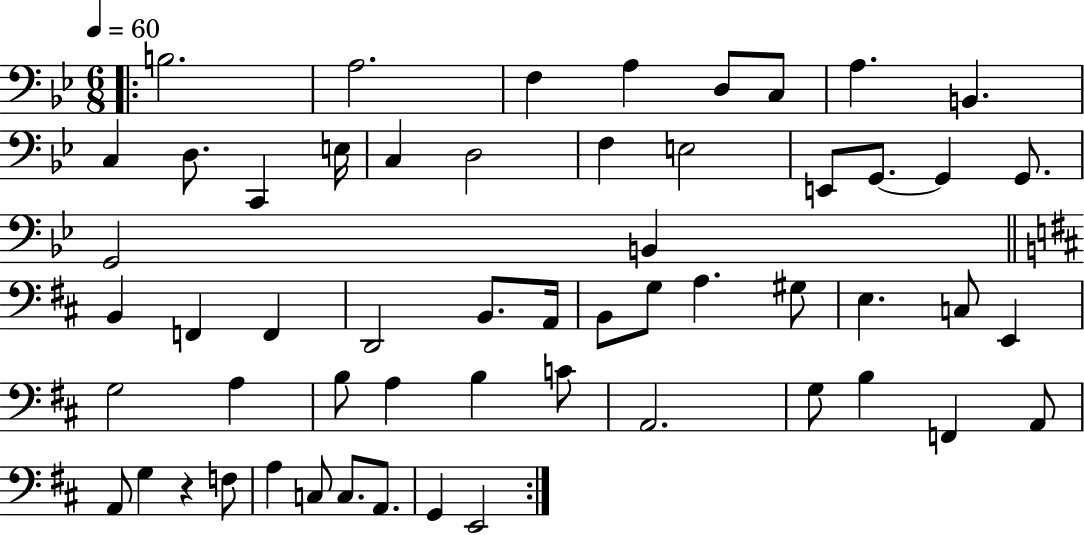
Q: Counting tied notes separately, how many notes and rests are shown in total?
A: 56